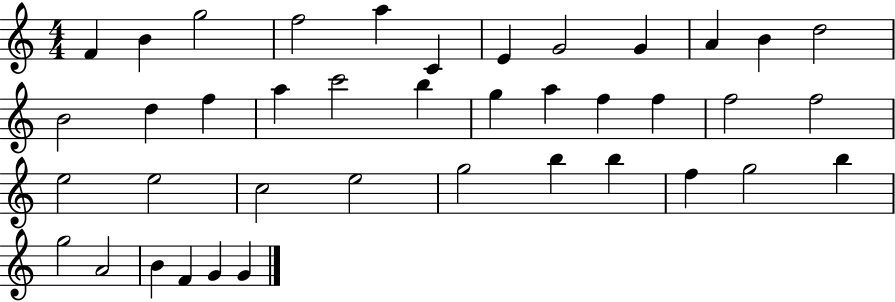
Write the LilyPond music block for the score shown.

{
  \clef treble
  \numericTimeSignature
  \time 4/4
  \key c \major
  f'4 b'4 g''2 | f''2 a''4 c'4 | e'4 g'2 g'4 | a'4 b'4 d''2 | \break b'2 d''4 f''4 | a''4 c'''2 b''4 | g''4 a''4 f''4 f''4 | f''2 f''2 | \break e''2 e''2 | c''2 e''2 | g''2 b''4 b''4 | f''4 g''2 b''4 | \break g''2 a'2 | b'4 f'4 g'4 g'4 | \bar "|."
}